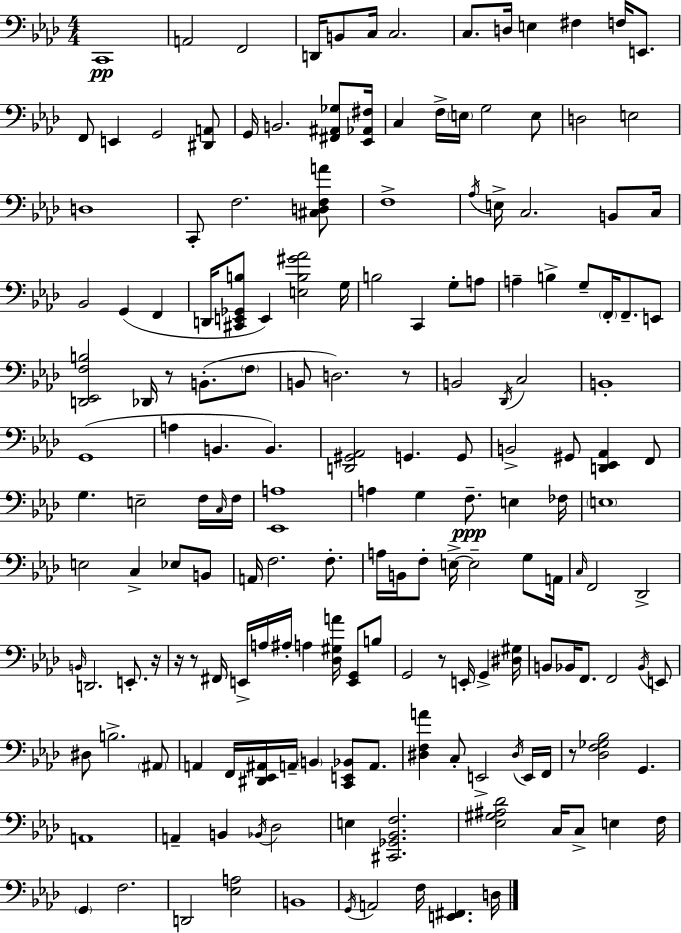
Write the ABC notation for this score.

X:1
T:
M:4/4
L:1/8
K:Ab clef=bass
!pp!C,,8 | =A,,4 F,,4 | =D,,/2 =B,, C,/2 C,6 | C,3/2 =D,/2 =E,2 ^F,2 =F,/2 =E,,3/2 |
F,, =E,,2 G,,4 [^D,,=A,,] | G,,/2 =B,,6 [^F,,^A,,_G,] [E,,_A,,^F,]/2 | C,2 !accent!F,/2 =E,/2 G,4 =E, | =D,4 =E,4 |
=D,8 | .C,, F,6 [^C,=D,F,=A] | !accent!F,8 | {/A,/2} !accent!=E,/2 C,6 =B,, C,/2 |
B,,4 (G,,2 F,,2 | =D,,/2 [^C,,=E,,_G,,=B,] =E,,2) [=E,=B,^GA]4 =G,/2 | =B,4 C,,2 .G, =A, | !tenuto!=A,2 !accent!=B,2 !tenuto!G, .F,,/2 !tenuto!F,,3/2 =E,, |
[=D,,E,,F,=B,]4 _D,,/2 z (.=B,,3/2 F, | =B,, =D,6) z | =B,,4 {/D,,/2} C,4 | .=B,,8 |
(G,,8 | =A,2 =B,,3 =B,,3) | [=D,,^G,,A,,]4 =G,,3 =G,, | !accent!=B,,4 ^G,, [=D,,E,,A,,]2 F,, |
G,3 !tenuto!=E,4 F,/2 {C,/2} F,/2 | [E,,=A,]8 | =A,2 G,2 !ppp!!tenuto!F,3/2 =E,2 _F,/2 | =E,8 |
=E,4 !accent!C,2 _E, =B,, | =A,,/2 F,6 .F,3/2 | =A,/2 =B,,/2 .F, !accent!=E,/2- !tenuto!=E,4 G, =A,,/2 | {C,/2} F,,4 !accent!D,,4 |
{=B,,/2} =D,,6 .=E,,3/2 z/2 | z/2 z ^F,,/2 !accent!=E,,/2 =A,/2 .^A,/2 =A,2 [D,^G,=A]/2 [=E,,=G,,] =B, | G,,4 z .=E,,/2 !accent!G,,2 [^D,^G,]/2 | =B,, _B,,/2 F,,3/2 F,,4 {/_B,,/2} =E,, |
^D, !accent!=B,6 ^A,, | =A,,2 F,,/2 [^D,,E,,^A,,]/2 !tenuto!=A,,/2 =B,,2 [C,,=E,,_B,,] =A,,3/2 | [^D,F,=A]2 .C, !accent!=E,,4 {/^D,/2} =E,,/2 F,,/2 | z [D,F,_G,B,]4 =G,,3 |
=A,,8 | !tenuto!=A,,2 =B,,2 {/_B,,/2} D,4 | =E,2 [^C,,_G,,B,,F,]6 | [E,^G,^A,D]4 C,/2 !accent!C, =E,2 F,/2 |
G,,2 F,6 | =D,,4 [E,=A,]4 | =B,,8 | {/G,,/2} =A,,4 F,/2 [=E,,^F,,]3 =D,/2 |]